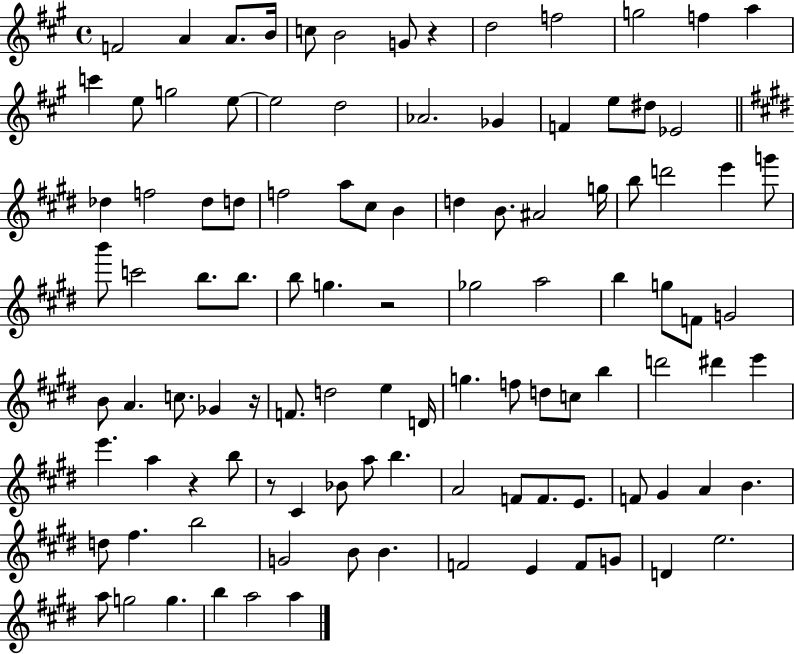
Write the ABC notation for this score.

X:1
T:
M:C
L:1/8
K:A
=F4 A2 A3/2 B/2 | =c B4 =G z2 | d4 =f4 | =g4 =f2 a2 |
=c'2 e =g4 e- | e4 d4 | _A6 _G2 | =F2 e ^d _E4 ||
K:E
_d2 =f4 _d =d | =f4 a c B2 | =d2 B3/2 ^A4 =g/2 | b =d'4 e'2 =g' |
b' =c'4 b3/2 b3/2 | b =g3 z4 | _g4 a4 | b2 =g =F =G4 |
B A3 =c3/2 _G2 z/2 | =F3/2 =d4 e2 =D/2 | =g3 =f =d =c b2 | =d'4 ^d'2 e'2 |
e'3 a2 z2 b | z C2 _B a =b3 | A4 =F =F3/2 E3/2 | =F G2 A2 B3 |
=d f3 b4 | =G4 B B3 | =F4 E2 =F =G | =D2 e6 |
a =g4 =g3 | b2 a4 a2 |]